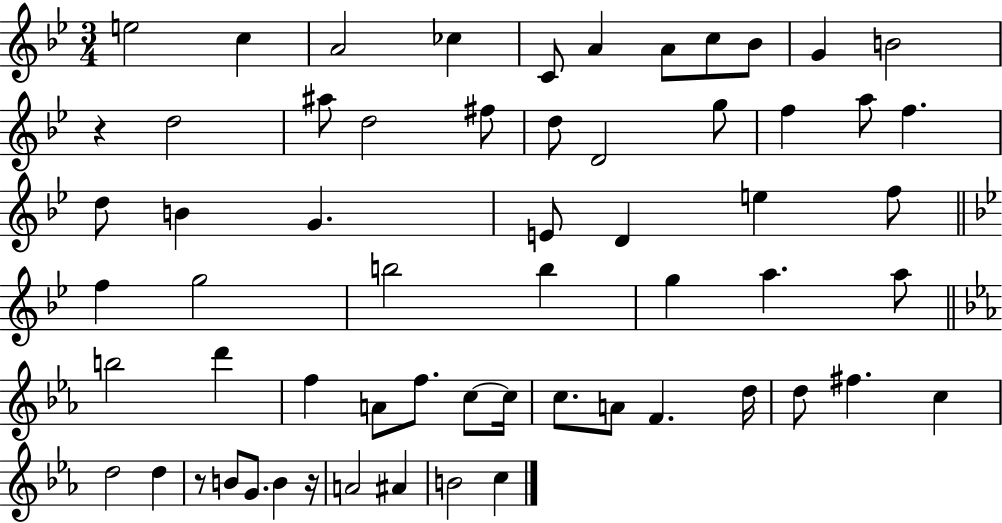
E5/h C5/q A4/h Cb5/q C4/e A4/q A4/e C5/e Bb4/e G4/q B4/h R/q D5/h A#5/e D5/h F#5/e D5/e D4/h G5/e F5/q A5/e F5/q. D5/e B4/q G4/q. E4/e D4/q E5/q F5/e F5/q G5/h B5/h B5/q G5/q A5/q. A5/e B5/h D6/q F5/q A4/e F5/e. C5/e C5/s C5/e. A4/e F4/q. D5/s D5/e F#5/q. C5/q D5/h D5/q R/e B4/e G4/e. B4/q R/s A4/h A#4/q B4/h C5/q